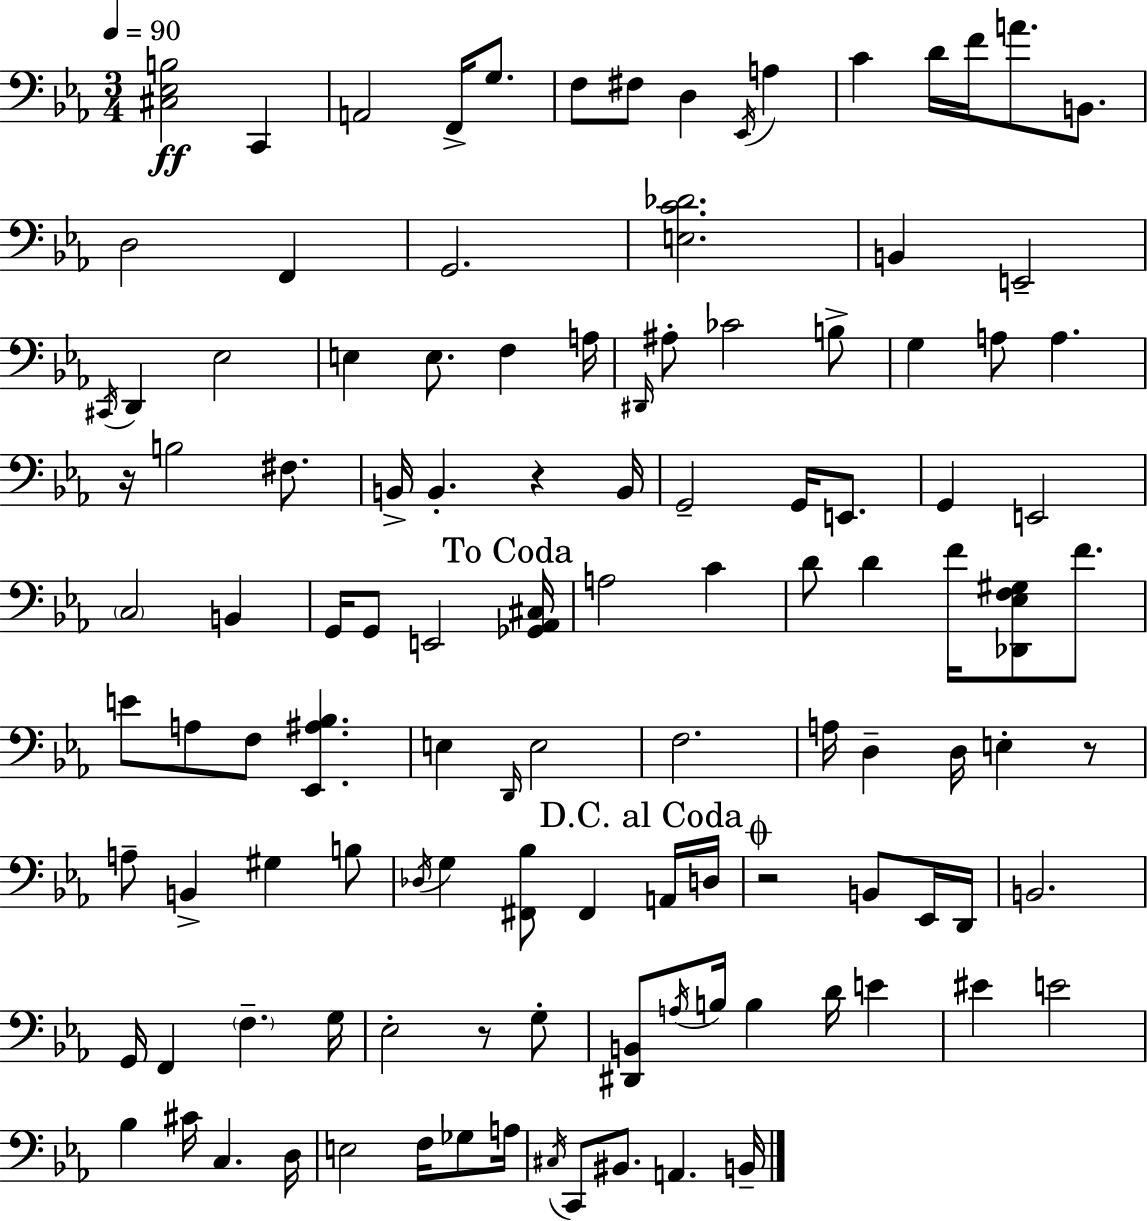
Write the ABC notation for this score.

X:1
T:
M:3/4
L:1/8
Q:1/4=90
K:Cm clef=bass
!ff![^C,E,=B,]4 =C,,2 | =A,,4 !accent!F,,/2 G,3/2 | F, ^F, D,2 {/E,,/2} =A,2 | C2 D/2 F/2 =A3/2 =B,,3/2 |
D,4 F,,2 | G,,6 | [=E,C_D]6 | =B,,2 !tenuto!=E,,4 |
{/^C,,/2} D,,2 E,4 | =E,2 =E,3/2 F,2 =A,/2 | {^D,,/2} .^A, _C4 !accent!=B, | G,2 =A, =A,3 |
z/2 =B,4 ^F,3/2 | !accent!=B,,/2 .=B,,3 z2 =B,,/2 | !tenuto!G,,4 G,,/2 =E,,3/2 | G,,2 =E,,4 |
C,4 =B,,2 | G,,/2 G,, =E,,4 [_G,,A,,^C,]/2 "^To Coda"| =A,4 C2 | D D2 F/2 [_D,,E,F,^G,] F3/2 |
=E =A, F, [_E,,^A,B,]3 | =E,2 {D,,/2} =E,4 | F,6 | =A,/2 !tenuto!D,2 D,/2 .=E,2 z |
!tenuto!=A, !accent!=B,,2 ^G,2 =B, | {/_D,/2} G,2 [^F,,B,] ^F,,2 =A,,/2 =D,/2 "^D.C. al Coda"| !coda!z4 =B,, E,,/2 D,,/2 | =B,,6 |
G,,/2 F,,2 !tenuto!F,3 G,/2 | .E,4 z .G, | [^D,,=B,,] {/=A,/2} =B,/2 =B,2 =D/2 =E2 | ^E2 =E4 |
B,2 ^C/2 =C,3 D,/2 | =E,4 F,/2 _G, =A,/2 | {/^C,/2} =C,, ^B,,3/2 =A,,3 !tenuto!=B,,/2 |]